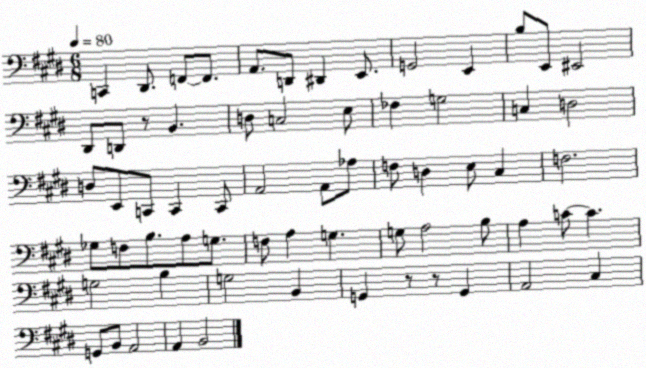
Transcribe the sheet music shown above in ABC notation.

X:1
T:
M:6/8
L:1/8
Q:1/4=80
K:E clef=bass
=C,,2 D,,3/2 =F,,- =F,,3/2 | A,,3/2 =D,, ^D,,2 E,,3/2 | =G,,4 E,,2 | B, E,, ^E,,4 |
D,, =D,, z B,,3 | =D, =C,4 E, | _F,2 =G,4 | =C,2 =D,4 |
=D, E,, =C,, =C,,2 =C,, | A,,4 A,, _A, | =F, =D,2 E, C,2 | =F,6 |
_G, =F, B,3/2 A, =G,3/2 | =F, A,2 =G,3 | =G, A,4 B, | A,2 =C- =C3 |
=G,4 B,2 | =G,4 B,,2 | =G,,2 z z =G,,2 | A,,4 C,2 |
=G,, B,, A,,4 | A,,2 B,,4 |]